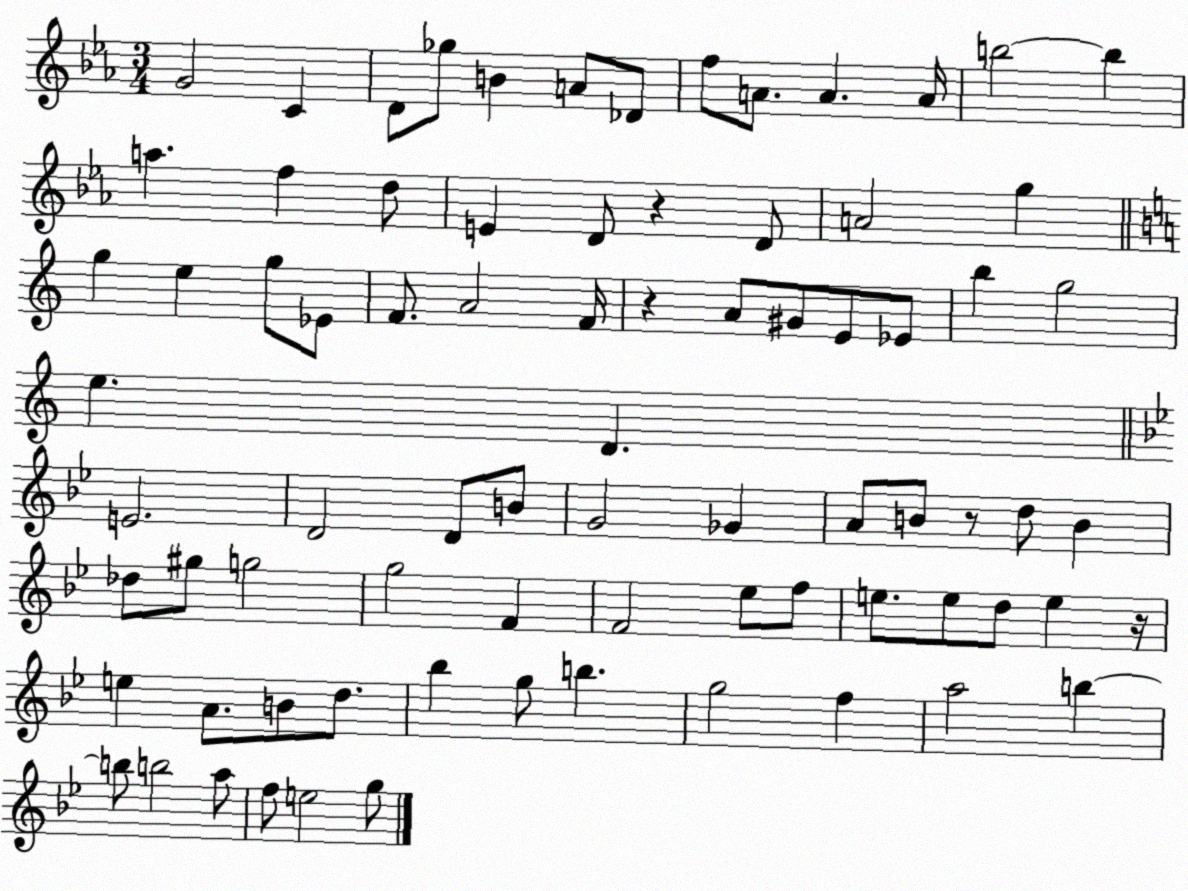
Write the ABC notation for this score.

X:1
T:
M:3/4
L:1/8
K:Eb
G4 C2 | D _g =B2 =A _D | f =A3/2 =A3 =A/2 | =b4- =b2 |
=a3 f2 d | =E2 D z2 D | =A4 g2 ||
K:C
g2 e2 g _E | F3/2 A4 F/2 | z2 A ^G E _E | b2 g4 |
e3 D3 ||
K:Gm
=E6 | D4 D =B | G4 _G2 | A =B z d =B2 |
_d ^g =g4 | g4 F2 | F4 e f | =e3/2 =e d =e2 z/2 |
=e2 A3/2 =B d3/2 | b2 g =b3 | g4 f2 | a4 =b2- |
=b =b4 a | f =e4 g |]